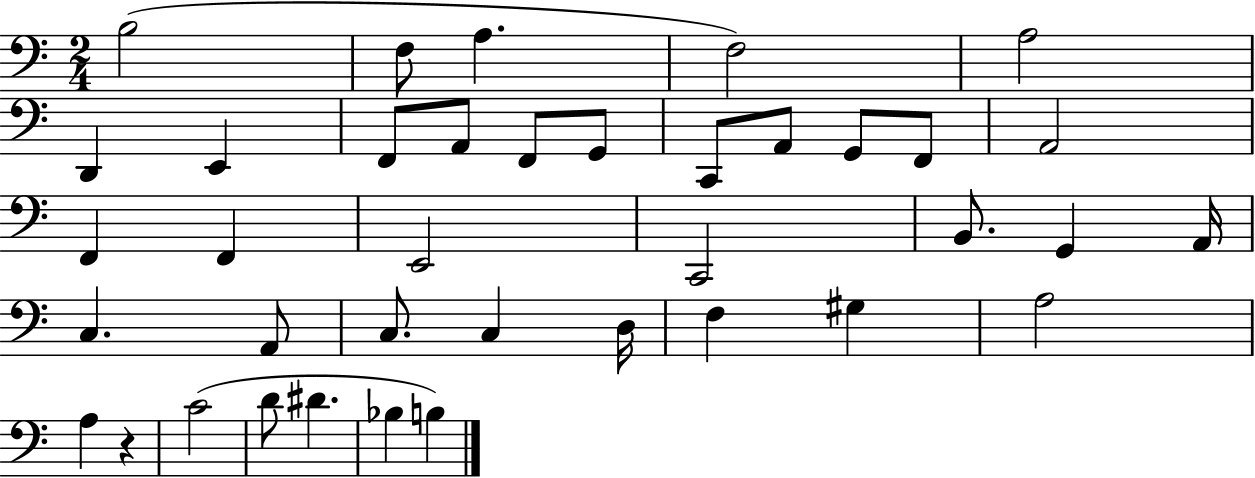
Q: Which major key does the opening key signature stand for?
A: C major